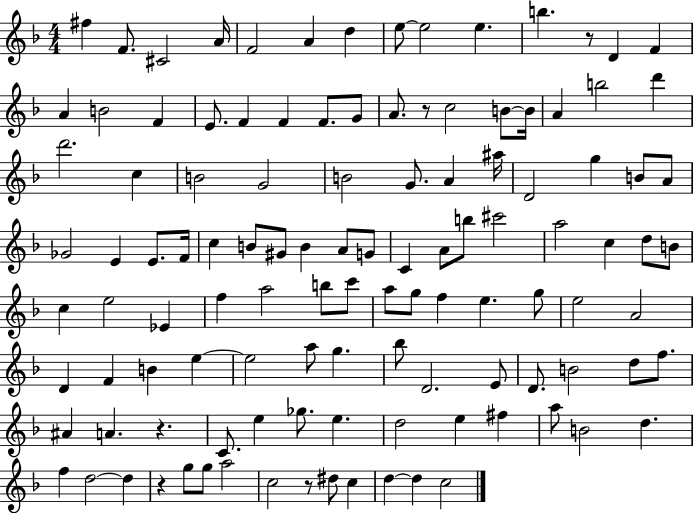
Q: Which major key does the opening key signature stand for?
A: F major